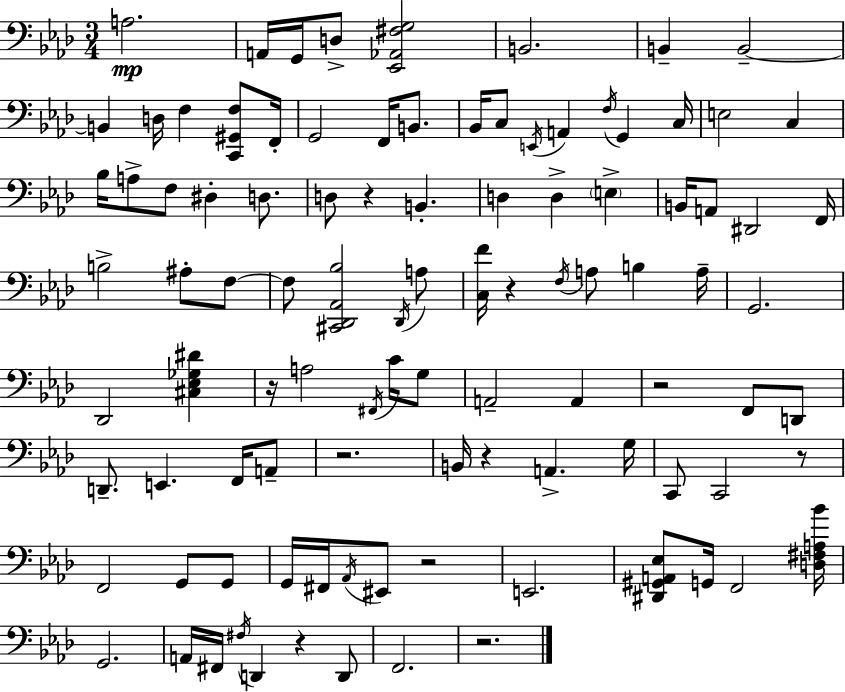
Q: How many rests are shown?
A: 10